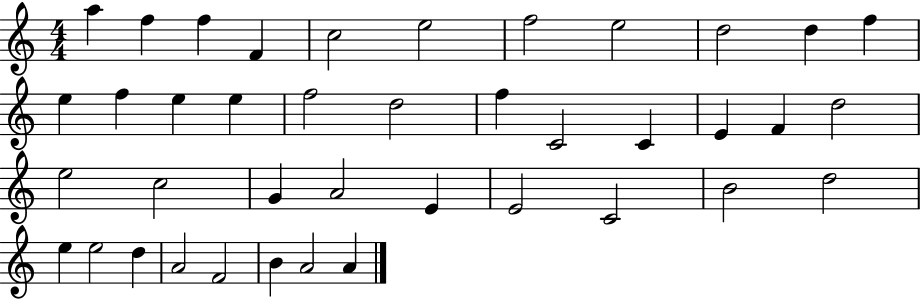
X:1
T:
M:4/4
L:1/8
K:C
a2 f2 f2 F2 | c4 e4 | f4 e4 | d4 d2 f2 |
e2 f2 e2 e2 | f4 d4 | f2 C4 C2 | E2 F2 d4 |
e4 c4 | G2 A4 E2 | E4 C4 | B4 d4 |
e2 e4 d2 | A4 F4 | B2 A4 A2 |]